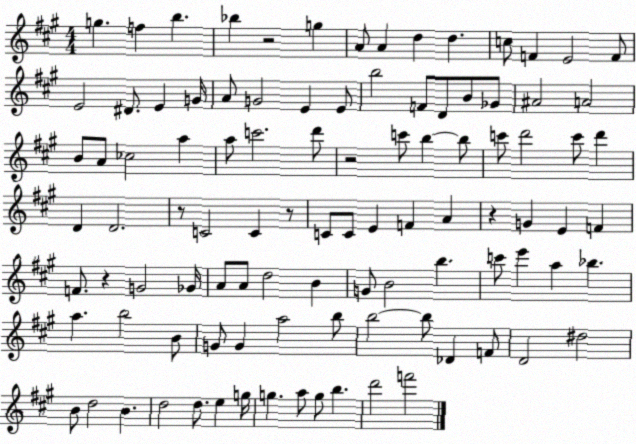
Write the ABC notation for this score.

X:1
T:
M:4/4
L:1/8
K:A
=g3 =f2 b3 | _b2 z4 =g2 | A A2 d2 d3 | =c =F2 E4 =F |
E4 ^D3/2 E2 =G/2 | A =G4 E2 E | b4 =F D B _G | ^A4 =A4 |
B A _c4 a2 | a =c'6 d' | z4 =c' b2- b | =c' d'4 =c' d'2 |
D2 D6 | z =C4 =C2 z | =C =C E2 =F2 A2 | z2 =G2 E2 =F2 |
=F3/2 z2 =G4 _G/2 | A A d4 B2 | =G B4 b3 | =c' e'2 a2 _b3 |
a3 b4 B | =G =G2 a4 b | b4- b _D2 =F | D4 ^d4 |
B d4 B3 | d4 d3/2 e2 =g/2 | =g3 a =g b3 | d'4 =f'4 |]